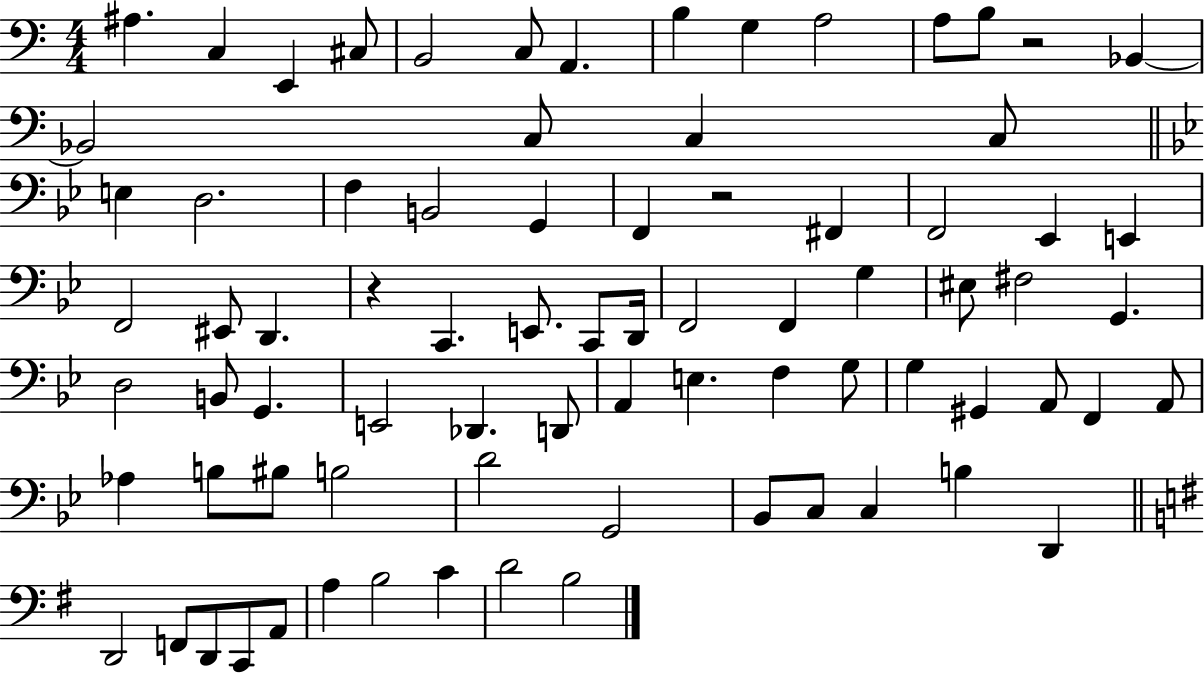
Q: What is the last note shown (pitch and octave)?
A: B3